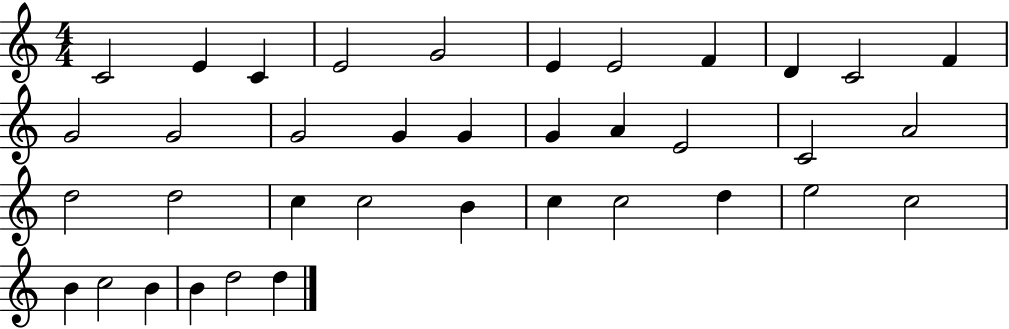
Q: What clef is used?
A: treble